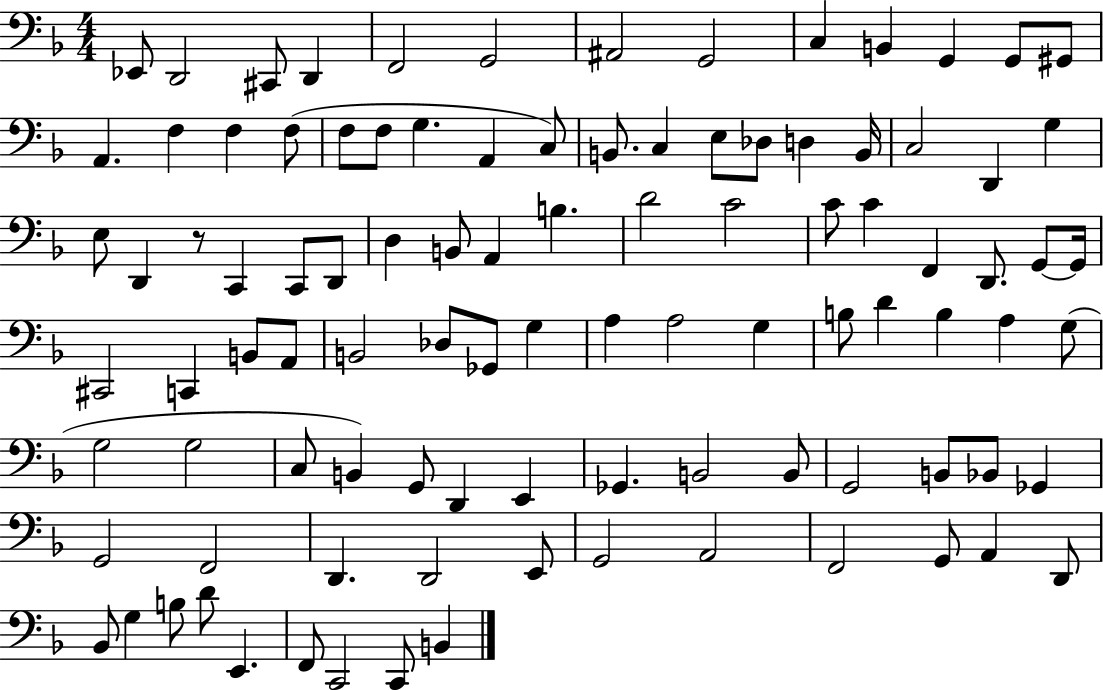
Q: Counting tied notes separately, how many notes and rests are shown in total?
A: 99